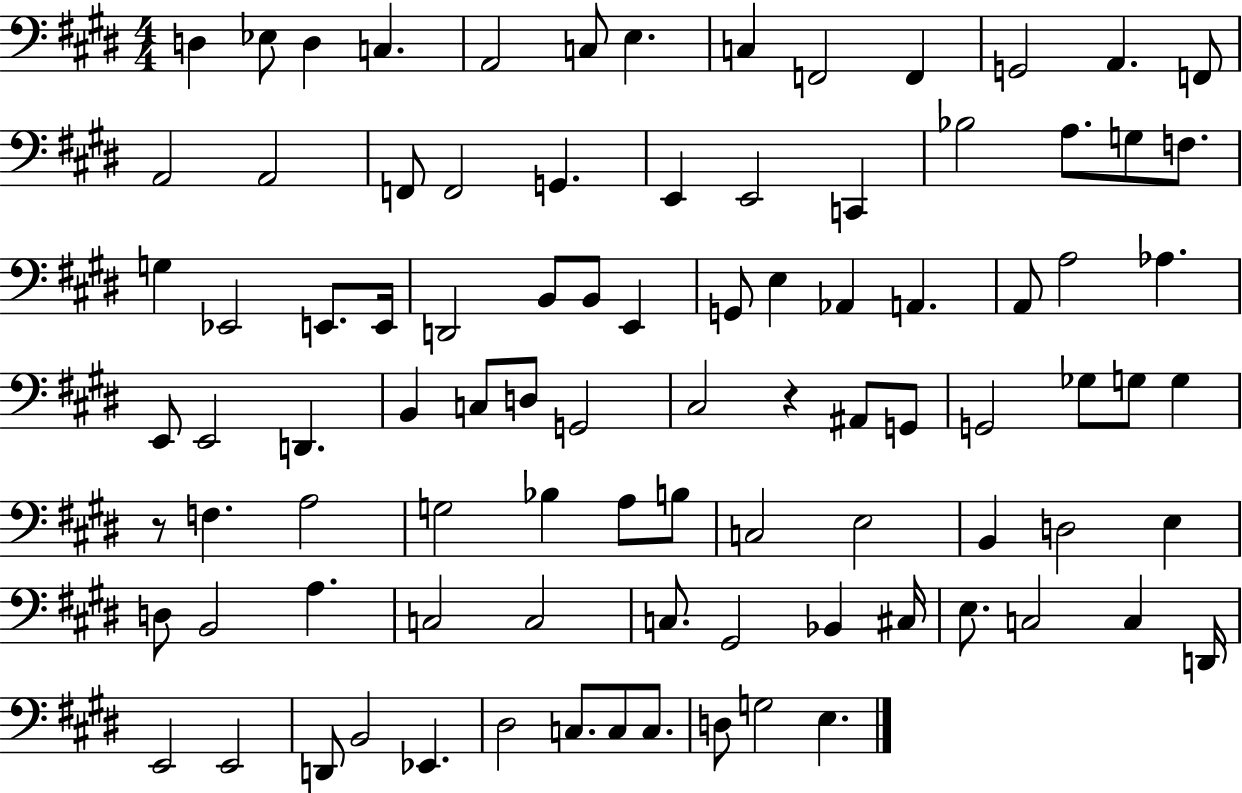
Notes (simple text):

D3/q Eb3/e D3/q C3/q. A2/h C3/e E3/q. C3/q F2/h F2/q G2/h A2/q. F2/e A2/h A2/h F2/e F2/h G2/q. E2/q E2/h C2/q Bb3/h A3/e. G3/e F3/e. G3/q Eb2/h E2/e. E2/s D2/h B2/e B2/e E2/q G2/e E3/q Ab2/q A2/q. A2/e A3/h Ab3/q. E2/e E2/h D2/q. B2/q C3/e D3/e G2/h C#3/h R/q A#2/e G2/e G2/h Gb3/e G3/e G3/q R/e F3/q. A3/h G3/h Bb3/q A3/e B3/e C3/h E3/h B2/q D3/h E3/q D3/e B2/h A3/q. C3/h C3/h C3/e. G#2/h Bb2/q C#3/s E3/e. C3/h C3/q D2/s E2/h E2/h D2/e B2/h Eb2/q. D#3/h C3/e. C3/e C3/e. D3/e G3/h E3/q.